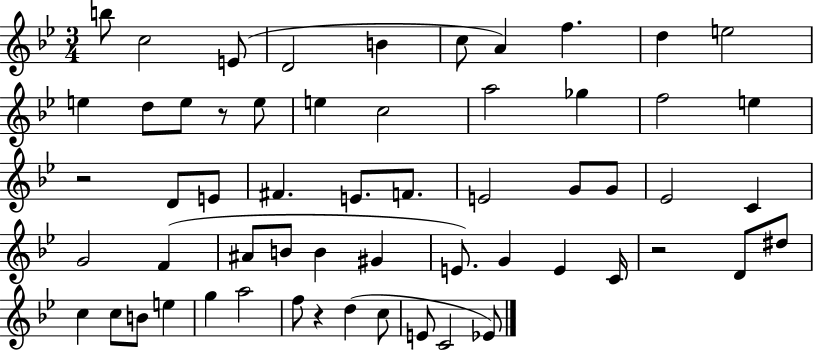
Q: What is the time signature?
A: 3/4